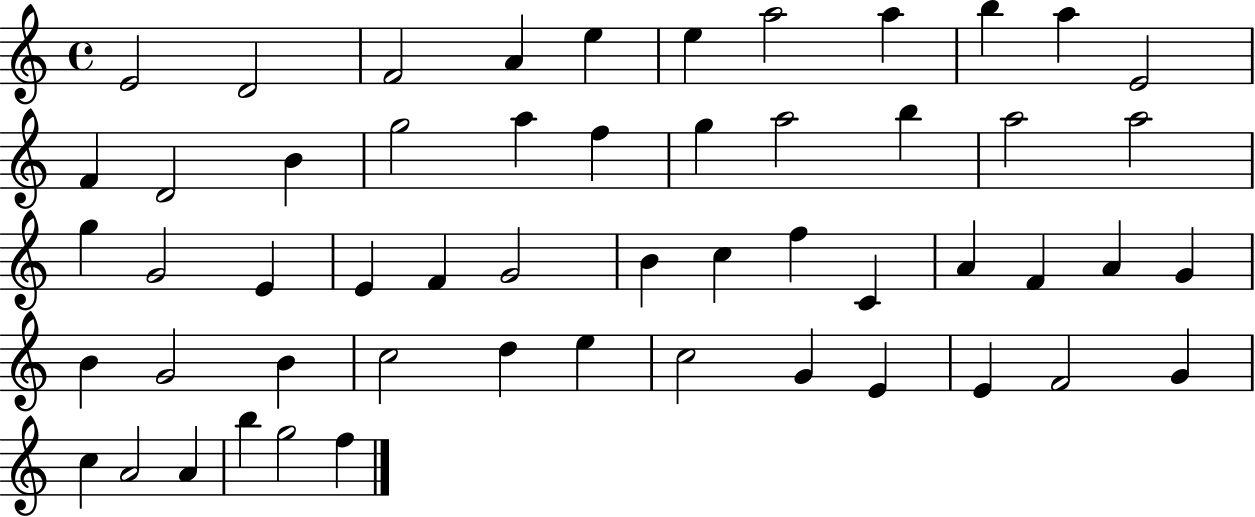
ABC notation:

X:1
T:
M:C
L:1/8
K:C
E4 D4 | F4 A2 e2 | e2 a4 a2 | b2 a2 E4 |
F2 D4 B2 | g4 a2 f2 | g2 a4 b2 | a4 a4 |
g2 G4 E2 | E2 F2 G4 | B2 c2 f2 C2 | A2 F2 A2 G2 |
B2 G4 B2 | c4 d2 e2 | c4 G2 E2 | E2 F4 G2 |
c2 A4 A2 | b2 g4 f2 |]